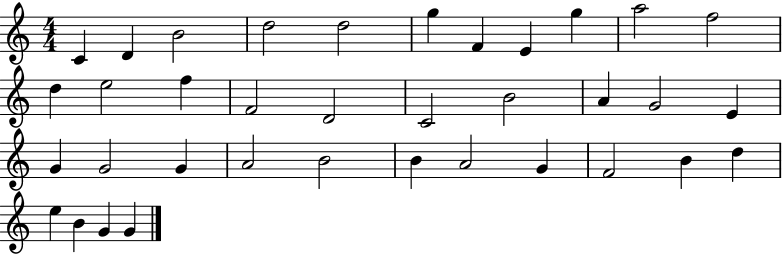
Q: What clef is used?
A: treble